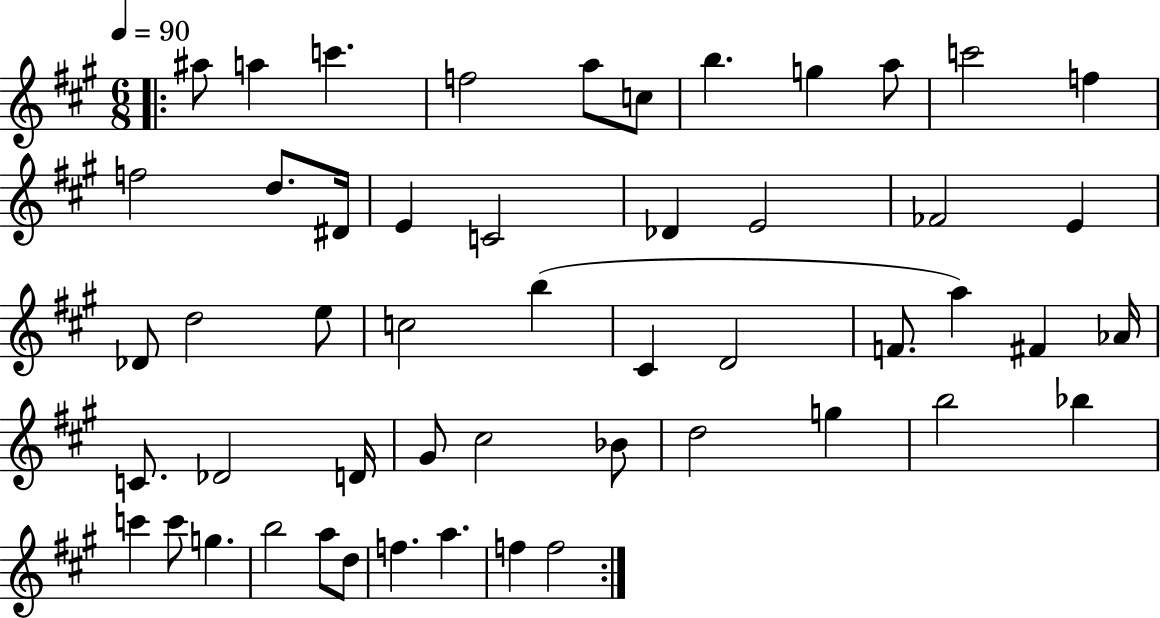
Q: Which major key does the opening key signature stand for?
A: A major